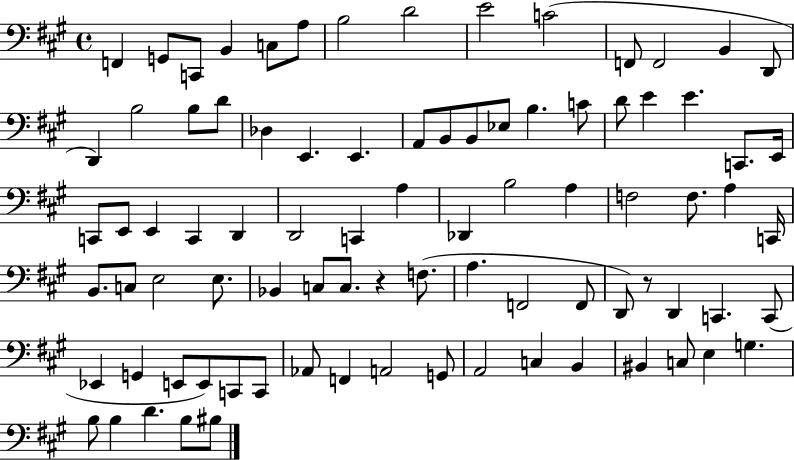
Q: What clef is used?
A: bass